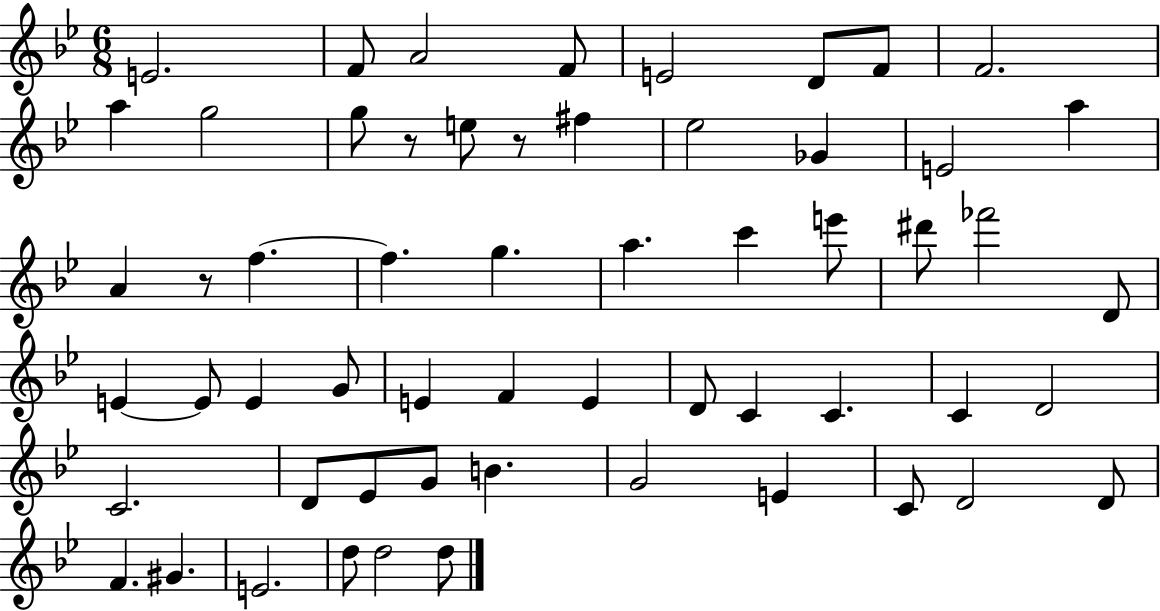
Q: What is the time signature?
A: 6/8